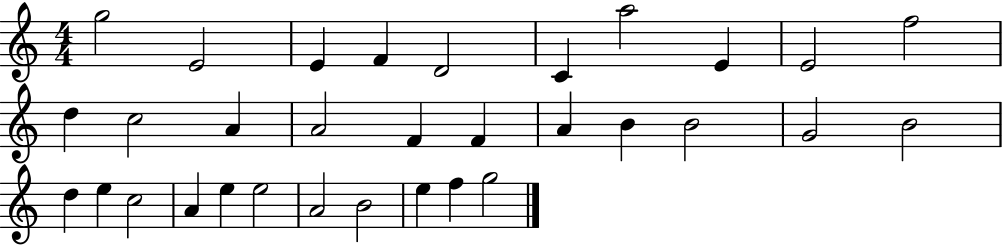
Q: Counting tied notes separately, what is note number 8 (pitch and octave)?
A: E4